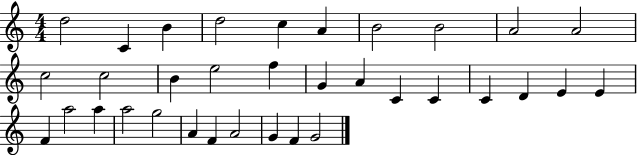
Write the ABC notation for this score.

X:1
T:
M:4/4
L:1/8
K:C
d4 C2 B2 | d4 c2 A2 | B4 B4 | A4 A4 |
c4 c4 | B2 e4 f2 | G2 A2 C2 C2 | C2 D2 E2 E2 |
F2 a4 a2 | a4 g4 | A2 F2 A4 | G2 F2 G4 |]